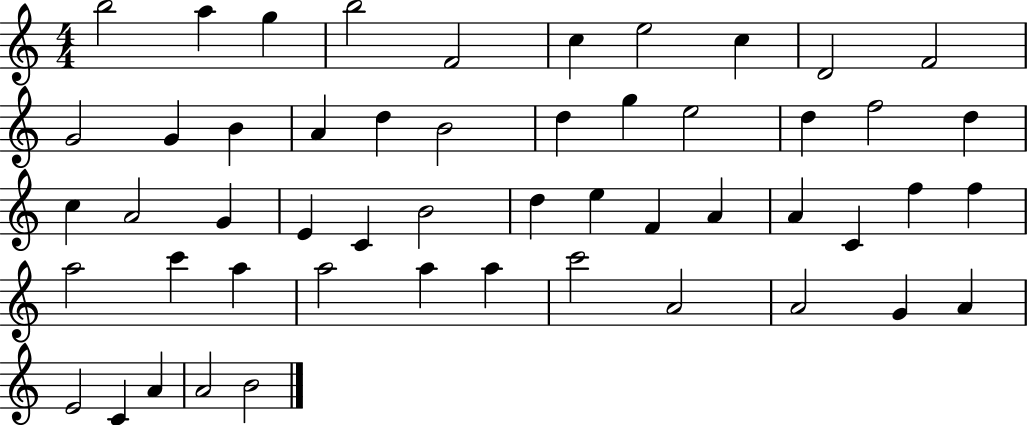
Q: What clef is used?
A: treble